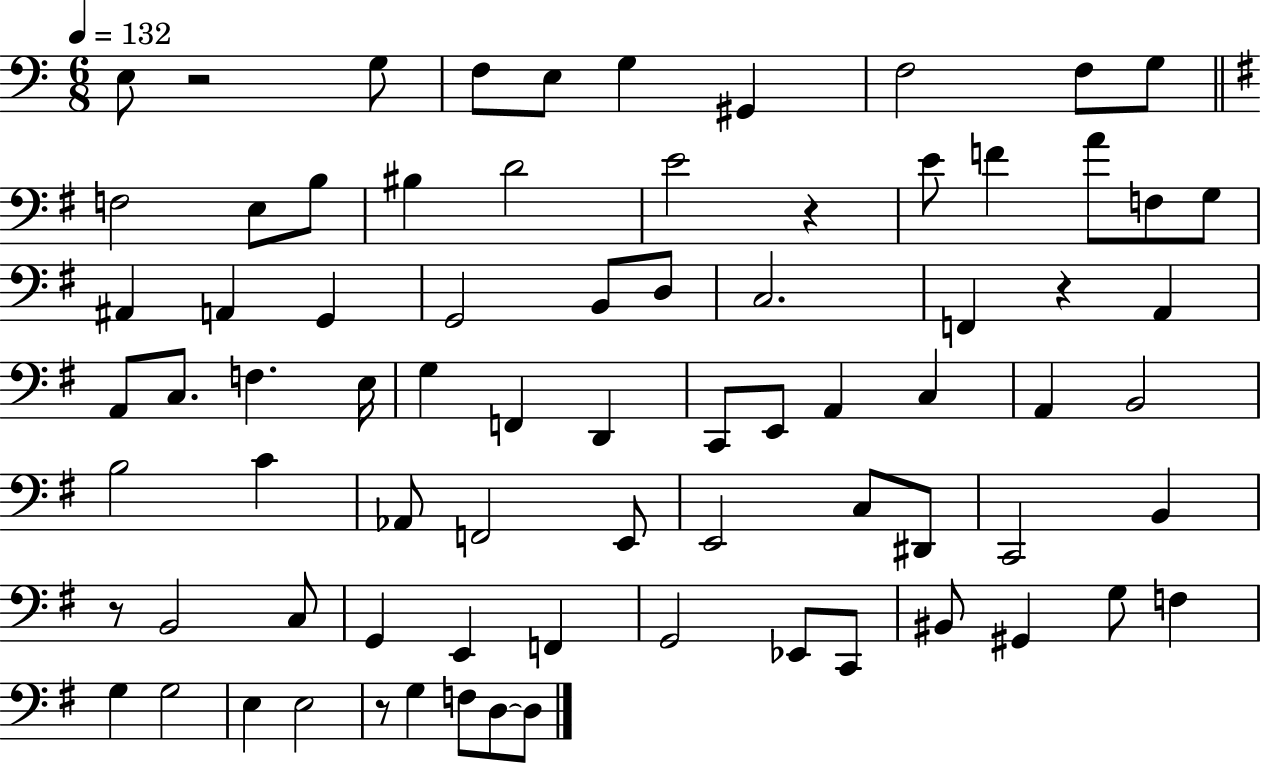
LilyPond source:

{
  \clef bass
  \numericTimeSignature
  \time 6/8
  \key c \major
  \tempo 4 = 132
  e8 r2 g8 | f8 e8 g4 gis,4 | f2 f8 g8 | \bar "||" \break \key g \major f2 e8 b8 | bis4 d'2 | e'2 r4 | e'8 f'4 a'8 f8 g8 | \break ais,4 a,4 g,4 | g,2 b,8 d8 | c2. | f,4 r4 a,4 | \break a,8 c8. f4. e16 | g4 f,4 d,4 | c,8 e,8 a,4 c4 | a,4 b,2 | \break b2 c'4 | aes,8 f,2 e,8 | e,2 c8 dis,8 | c,2 b,4 | \break r8 b,2 c8 | g,4 e,4 f,4 | g,2 ees,8 c,8 | bis,8 gis,4 g8 f4 | \break g4 g2 | e4 e2 | r8 g4 f8 d8~ d8 | \bar "|."
}